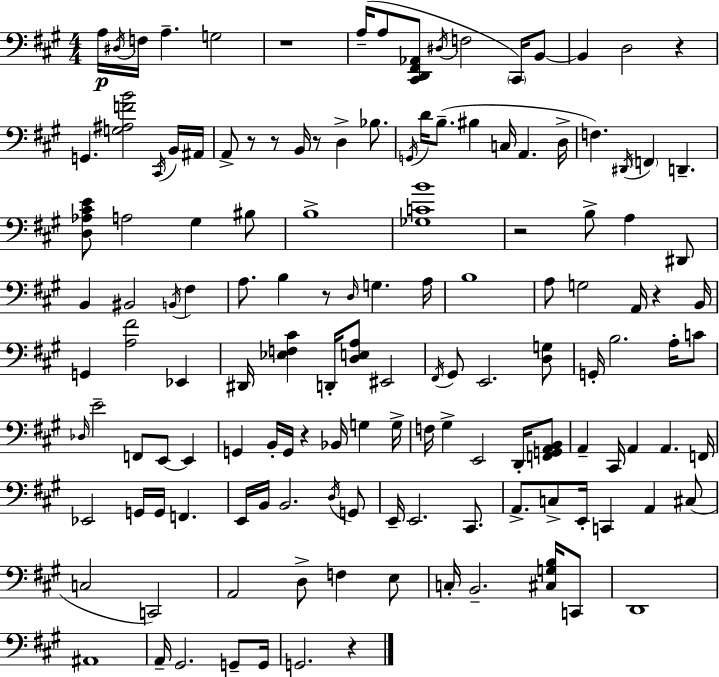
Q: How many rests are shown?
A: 10